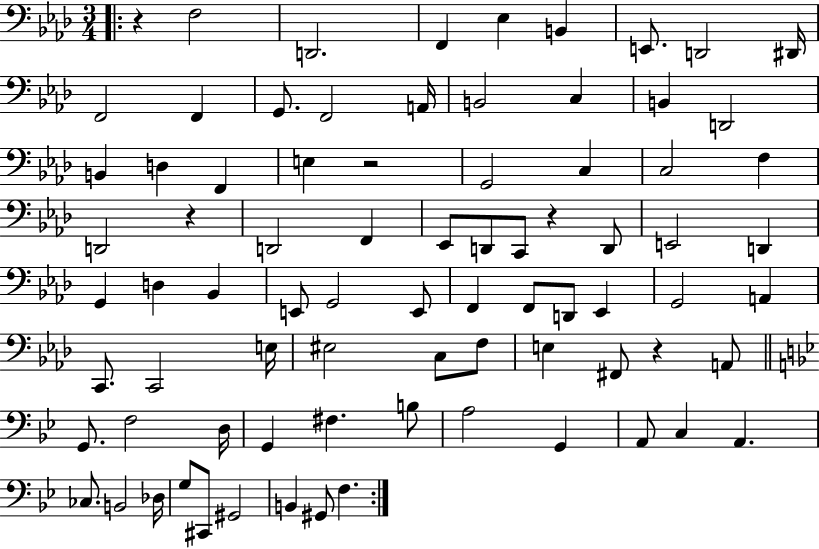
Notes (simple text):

R/q F3/h D2/h. F2/q Eb3/q B2/q E2/e. D2/h D#2/s F2/h F2/q G2/e. F2/h A2/s B2/h C3/q B2/q D2/h B2/q D3/q F2/q E3/q R/h G2/h C3/q C3/h F3/q D2/h R/q D2/h F2/q Eb2/e D2/e C2/e R/q D2/e E2/h D2/q G2/q D3/q Bb2/q E2/e G2/h E2/e F2/q F2/e D2/e Eb2/q G2/h A2/q C2/e. C2/h E3/s E#3/h C3/e F3/e E3/q F#2/e R/q A2/e G2/e. F3/h D3/s G2/q F#3/q. B3/e A3/h G2/q A2/e C3/q A2/q. Cb3/e. B2/h Db3/s G3/e C#2/e G#2/h B2/q G#2/e F3/q.